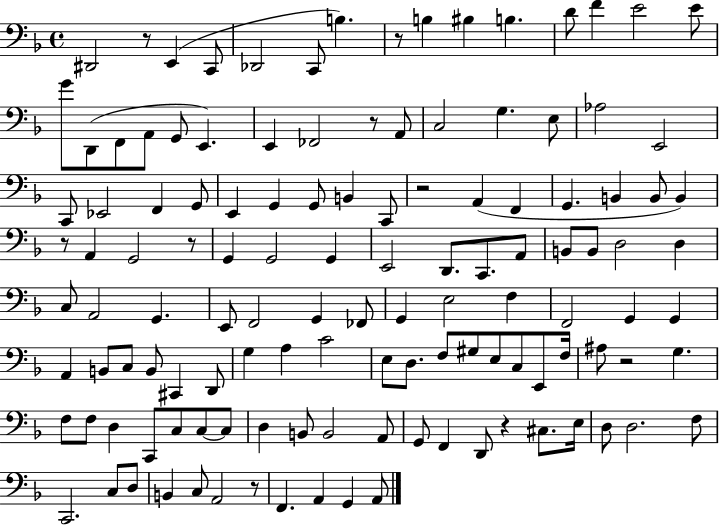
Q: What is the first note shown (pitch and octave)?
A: D#2